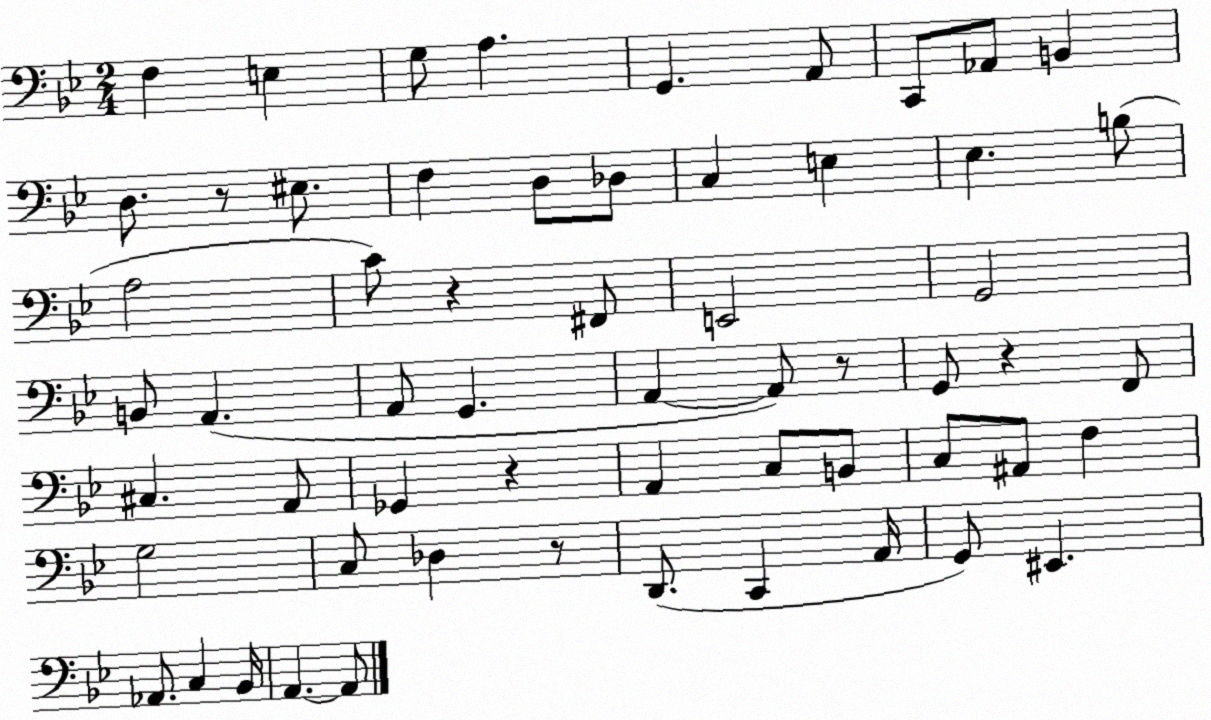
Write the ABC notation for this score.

X:1
T:
M:2/4
L:1/8
K:Bb clef=bass
F,2 =E,2 | G, A,3 | G,,3 A,, | C,, _A,, =B,,2 |
D,3/2 z ^E,3/2 | F,2 D, _D, | C,2 =E,2 | E,3 (=B, |
A,4 | C) z2 ^F,, | =E,,4 | G,,4 |
=B,, (A,,3 | A,, G,,3 | A,,2- A,,) z | G,, z2 F,, |
^C,3 A,, | _G,,2 z2 | A,,2 C, =B,, | C, ^A,, F,2 |
G,4 | C, _D,2 z | (D,,3/2 C,,2 A,,/2 | G,,) ^E,,3 |
_A,,3/2 C,2 B,,/2 | A,,3- A,, |]